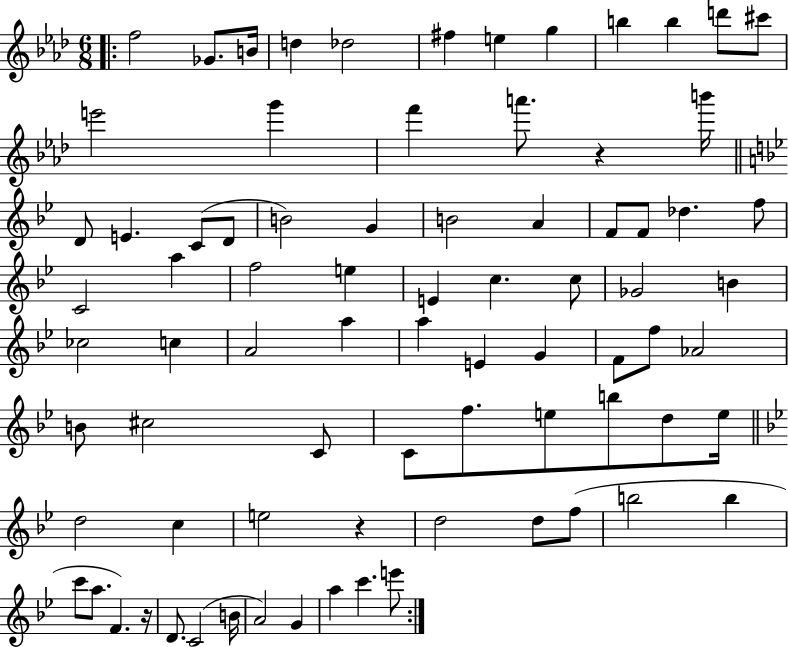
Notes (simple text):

F5/h Gb4/e. B4/s D5/q Db5/h F#5/q E5/q G5/q B5/q B5/q D6/e C#6/e E6/h G6/q F6/q A6/e. R/q B6/s D4/e E4/q. C4/e D4/e B4/h G4/q B4/h A4/q F4/e F4/e Db5/q. F5/e C4/h A5/q F5/h E5/q E4/q C5/q. C5/e Gb4/h B4/q Cb5/h C5/q A4/h A5/q A5/q E4/q G4/q F4/e F5/e Ab4/h B4/e C#5/h C4/e C4/e F5/e. E5/e B5/e D5/e E5/s D5/h C5/q E5/h R/q D5/h D5/e F5/e B5/h B5/q C6/e A5/e. F4/q. R/s D4/e. C4/h B4/s A4/h G4/q A5/q C6/q. E6/e